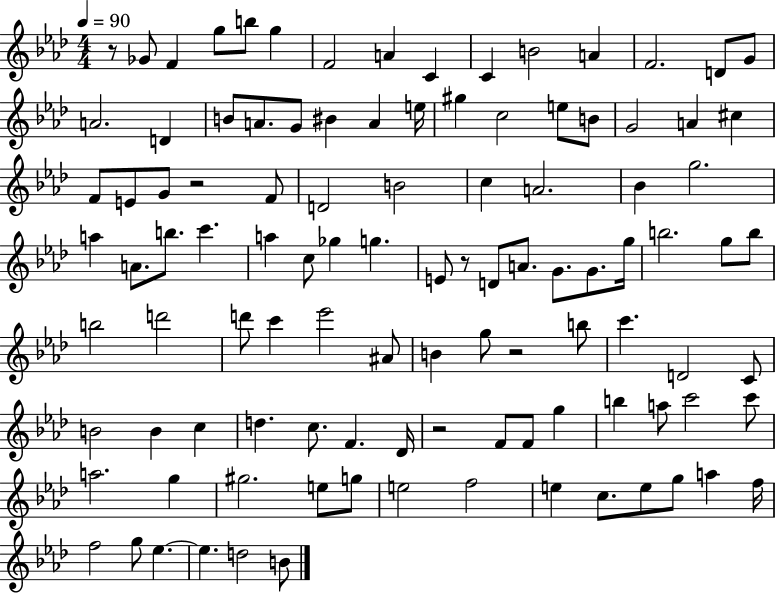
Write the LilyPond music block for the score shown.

{
  \clef treble
  \numericTimeSignature
  \time 4/4
  \key aes \major
  \tempo 4 = 90
  r8 ges'8 f'4 g''8 b''8 g''4 | f'2 a'4 c'4 | c'4 b'2 a'4 | f'2. d'8 g'8 | \break a'2. d'4 | b'8 a'8. g'8 bis'4 a'4 e''16 | gis''4 c''2 e''8 b'8 | g'2 a'4 cis''4 | \break f'8 e'8 g'8 r2 f'8 | d'2 b'2 | c''4 a'2. | bes'4 g''2. | \break a''4 a'8. b''8. c'''4. | a''4 c''8 ges''4 g''4. | e'8 r8 d'8 a'8. g'8. g'8. g''16 | b''2. g''8 b''8 | \break b''2 d'''2 | d'''8 c'''4 ees'''2 ais'8 | b'4 g''8 r2 b''8 | c'''4. d'2 c'8 | \break b'2 b'4 c''4 | d''4. c''8. f'4. des'16 | r2 f'8 f'8 g''4 | b''4 a''8 c'''2 c'''8 | \break a''2. g''4 | gis''2. e''8 g''8 | e''2 f''2 | e''4 c''8. e''8 g''8 a''4 f''16 | \break f''2 g''8 ees''4.~ | ees''4. d''2 b'8 | \bar "|."
}